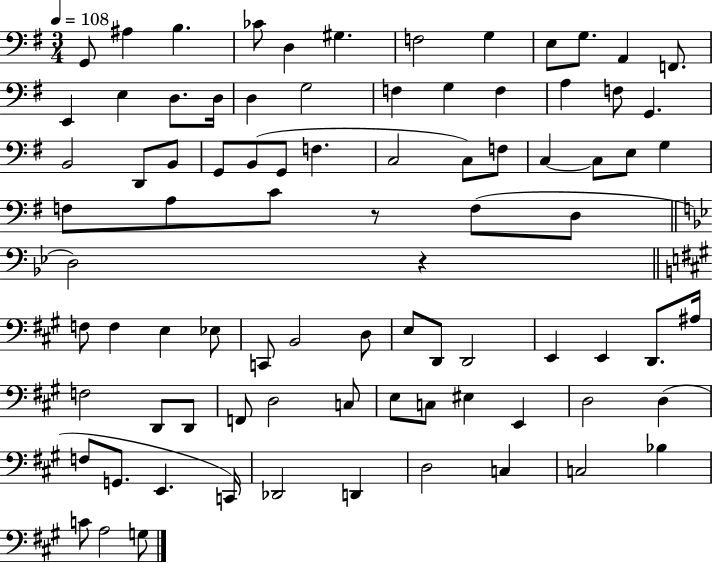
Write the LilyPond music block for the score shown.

{
  \clef bass
  \numericTimeSignature
  \time 3/4
  \key g \major
  \tempo 4 = 108
  g,8 ais4 b4. | ces'8 d4 gis4. | f2 g4 | e8 g8. a,4 f,8. | \break e,4 e4 d8. d16 | d4 g2 | f4 g4 f4 | a4 f8 g,4. | \break b,2 d,8 b,8 | g,8 b,8( g,8 f4. | c2 c8) f8 | c4~ c8 e8 g4 | \break f8 a8 c'8 r8 f8( d8 | \bar "||" \break \key g \minor d2) r4 | \bar "||" \break \key a \major f8 f4 e4 ees8 | c,8 b,2 d8 | e8 d,8 d,2 | e,4 e,4 d,8. ais16 | \break f2 d,8 d,8 | f,8 d2 c8 | e8 c8 eis4 e,4 | d2 d4( | \break f8 g,8. e,4. c,16) | des,2 d,4 | d2 c4 | c2 bes4 | \break c'8 a2 g8 | \bar "|."
}